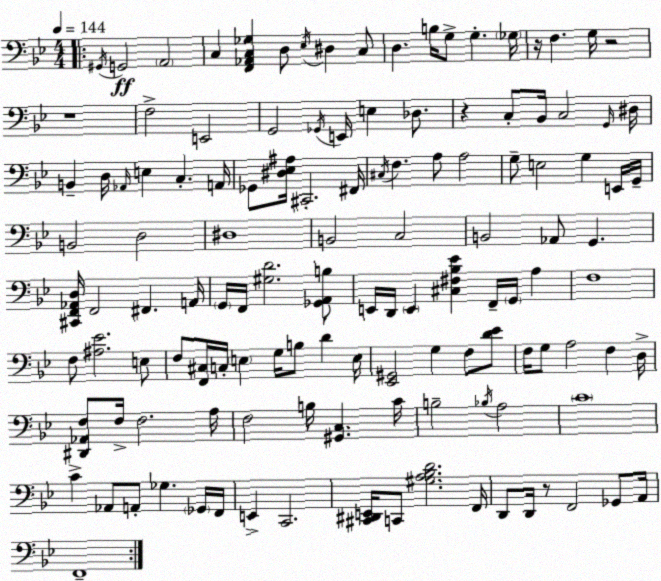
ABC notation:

X:1
T:
M:4/4
L:1/8
Q:1/4=144
K:Gm clef=bass
|: {/^G,,/2} !ff!=G,,4 A,,4 | C,2 [F,,_A,,C,_G,]2 D, {/E,/2} ^D,2 C, | D,3 =B,/2 !accent!G, .G,3 _G,/2 | z/2 F,3 G,/2 z4 |
z8 | !accent!F,4 =E,,4 | G,,4 {/_G,,/2} =E,,/2 =E,2 _D,3/2 | z2 .C, B,,/2 C,4 {G,,/2} ^D,/2 |
!tenuto!=B,,2 D,/2 {_A,,/2} =E,2 .C,3 =A,,/2 | _G,, [^D,E,^A,]/2 .^C,,6 ^F,,/2 | {/^C,/2} F,3 A, A,4 | !tenuto!G, =E,4 G,2 =E,,/2 !tenuto!G,,/2 |
=B,,4 D,4 | ^D,8 | =B,,4 C,4 | =B,,4 _A,, G,,3 |
[^C,,F,,_A,,D,]/2 F,,4 ^F,,3 =A,,/2 | G,,/2 F,,/2 [^G,D]6 [_G,,A,,=B,] | =E,,/2 D,,/2 =E,,2 [^C,^F,B,_E]2 !tenuto!=F,,/2 G,,/2 A,2 | F,8 |
F, [^A,E]6 =E, | F, [F,,^C,]/2 .=C,/2 =E,2 G,/2 =B, D2 =E,/2 | [E,,^G,,]4 =G,2 F, [DE] | F,/2 G, A,4 F,2 !accent!D,/2 |
[^D,,_A,,F,] !accent!F,/2 F,6 =A,/2 | F,4 =B,/2 [^G,,C,]3 C/2 | !tenuto!=B,4 {/_B,/2} A,4 | C8 |
!accent!C2 _A,, .=A,, _G,3 _G,,/2 F,,/2 | !accent!=E,,2 C,,6 | [^C,,^D,,=E,,]/2 =C,, [^G,A,B,=D]6 F,,/2 | D,, D,,/2 z F,,4 _G,, A,,/2 |
!tenuto!F,,8 :|